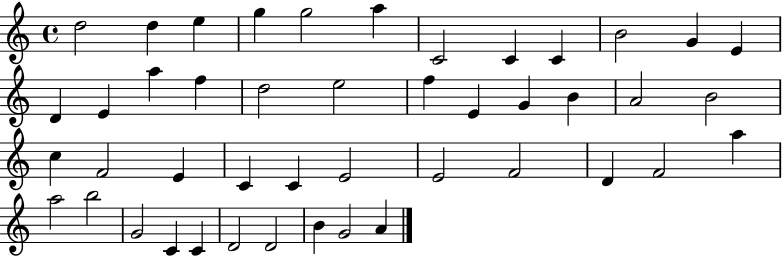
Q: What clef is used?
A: treble